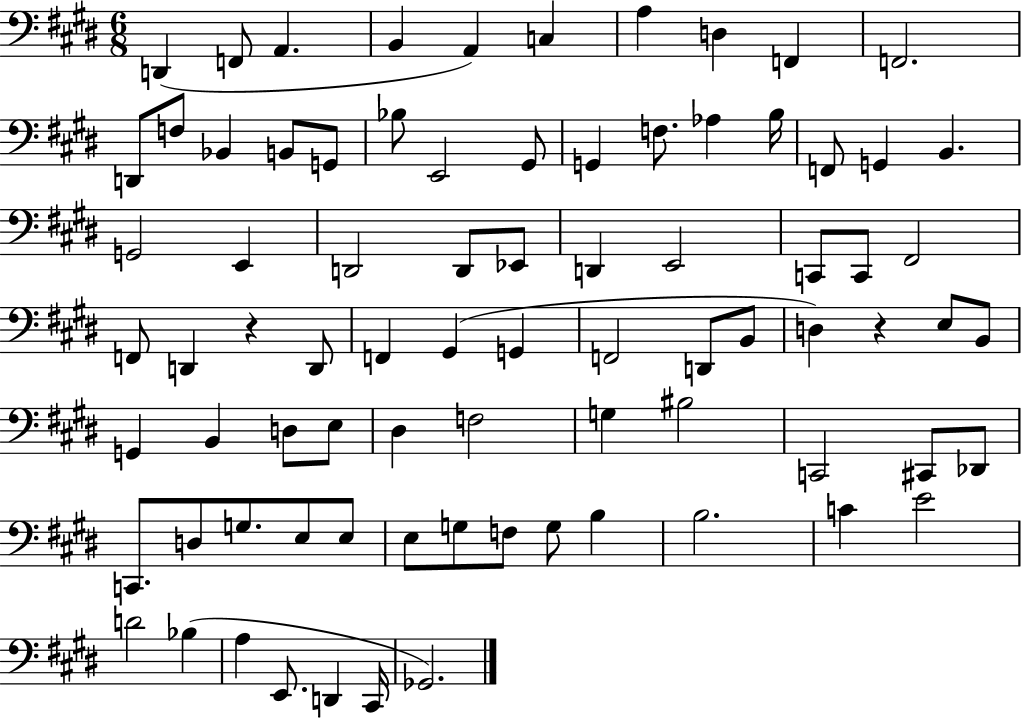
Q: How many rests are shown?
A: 2